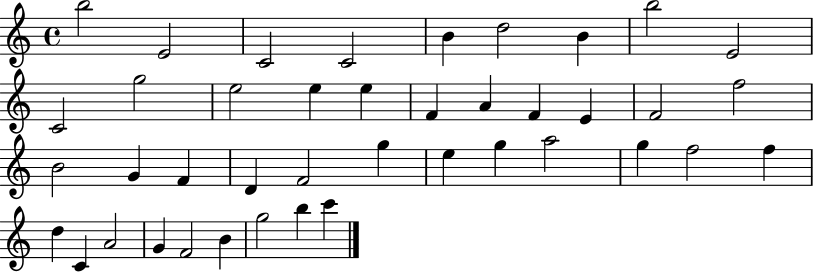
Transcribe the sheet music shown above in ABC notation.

X:1
T:
M:C
L:1/8
K:C
b4 E4 | C4 C4 | B2 d4 B2 | b4 E4 |
C4 g4 | e4 e2 e2 | F2 A2 F2 E2 | F4 f4 |
B4 G2 F2 | D2 F4 g2 | e2 g2 a4 | g2 f4 f2 |
d2 C2 A4 | G2 F4 B2 | g4 b2 c'2 |]